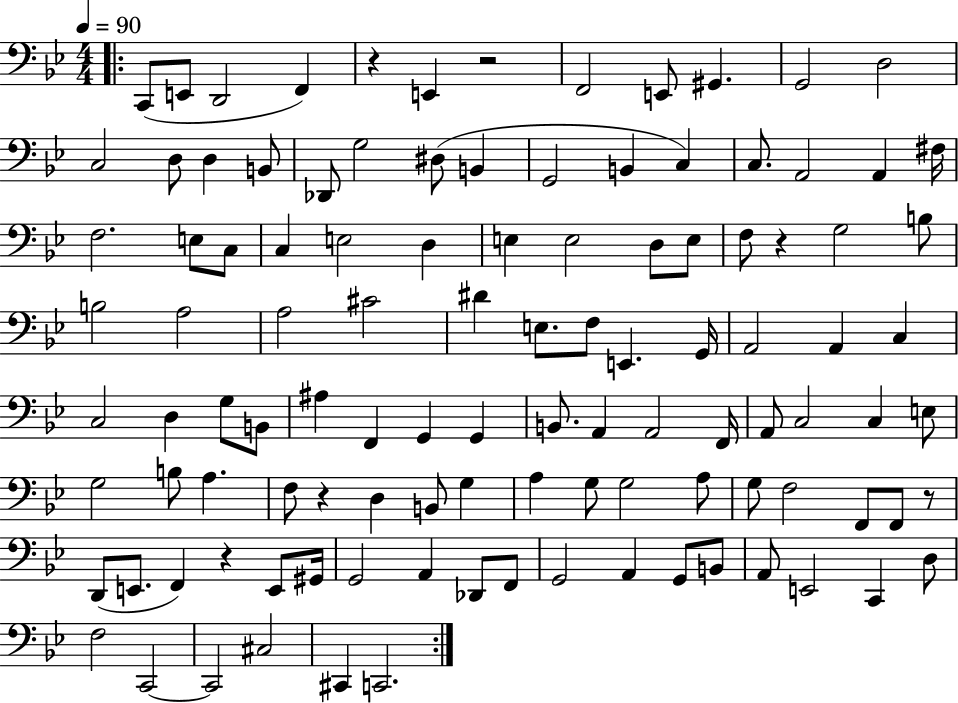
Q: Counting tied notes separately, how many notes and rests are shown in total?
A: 110